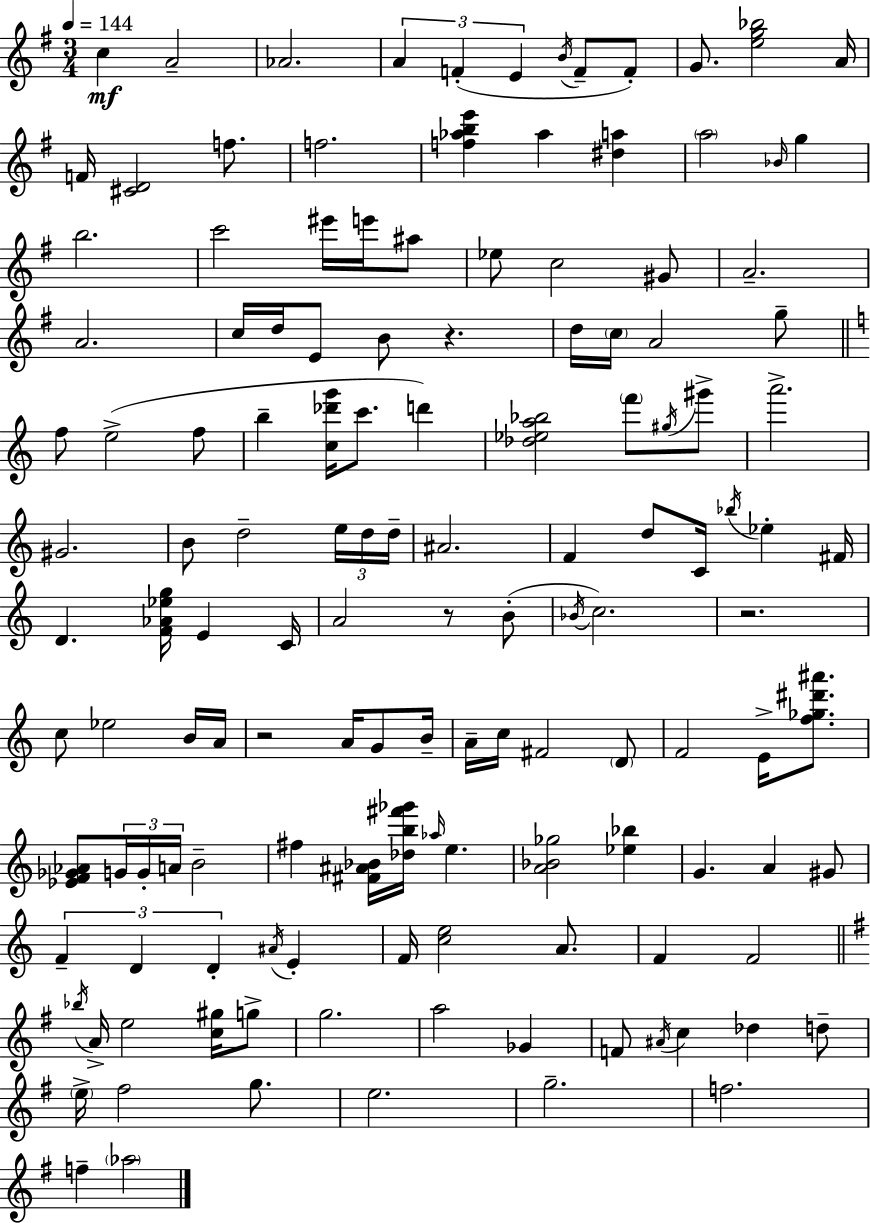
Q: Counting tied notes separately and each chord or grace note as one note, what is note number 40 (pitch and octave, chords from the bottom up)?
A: G5